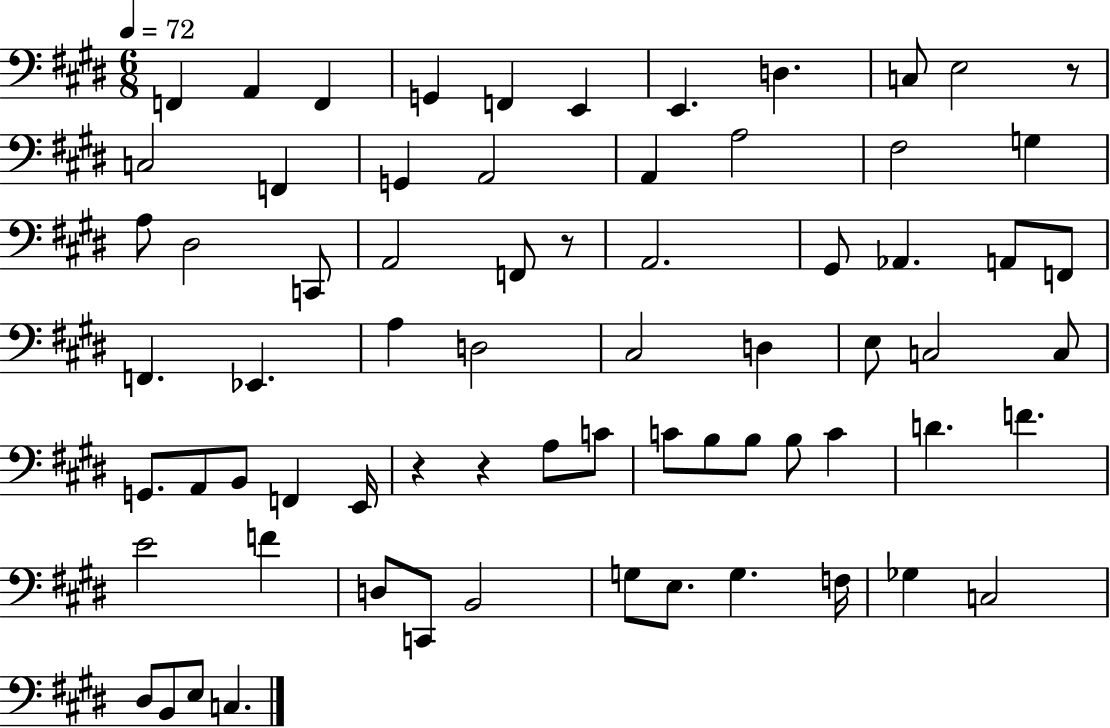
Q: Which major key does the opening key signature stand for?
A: E major